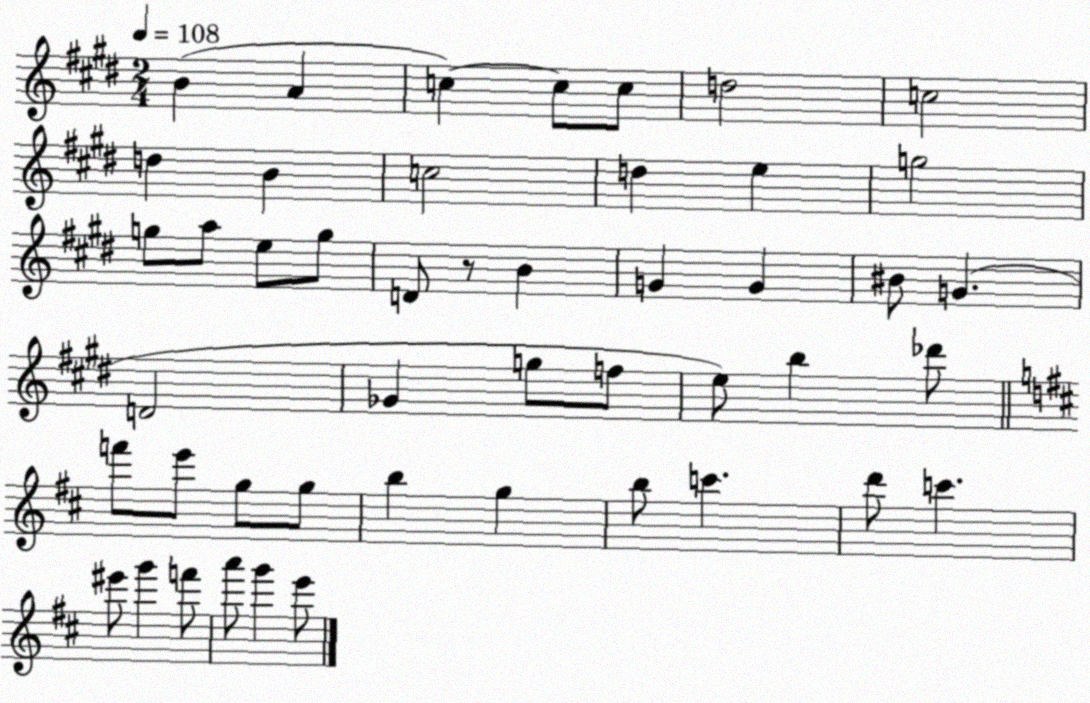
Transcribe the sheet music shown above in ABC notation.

X:1
T:
M:2/4
L:1/8
Q:1/4=108
K:E
(B2 A2 | =c2-) =c =c | =d4 | =c4 |
=d2 B2 | =c4 | =d2 e2 | =g4 |
=g a e =g | =D z B2 | =G2 =G2 | ^B (=G3 |
=D4 | _G2 =g =f | e) b2 _d' ||
K:Bm
=f' e' g g | b2 g2 | b =c'3 | d' =c'3 |
^e' g'2 =f' | a' g'2 e' |]